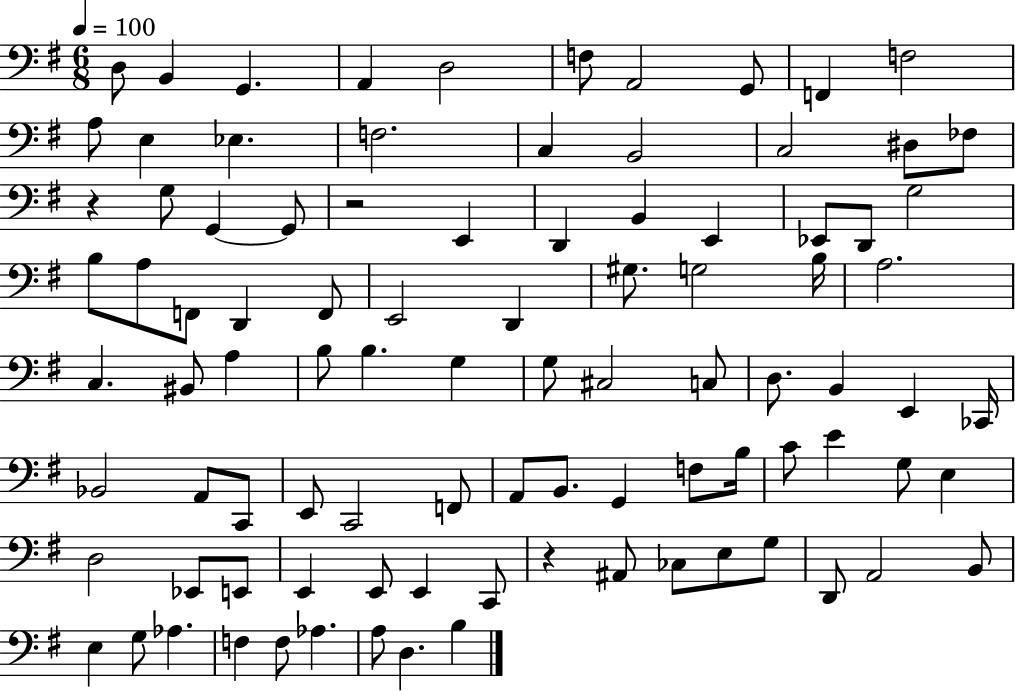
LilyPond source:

{
  \clef bass
  \numericTimeSignature
  \time 6/8
  \key g \major
  \tempo 4 = 100
  d8 b,4 g,4. | a,4 d2 | f8 a,2 g,8 | f,4 f2 | \break a8 e4 ees4. | f2. | c4 b,2 | c2 dis8 fes8 | \break r4 g8 g,4~ g,8 | r2 e,4 | d,4 b,4 e,4 | ees,8 d,8 g2 | \break b8 a8 f,8 d,4 f,8 | e,2 d,4 | gis8. g2 b16 | a2. | \break c4. bis,8 a4 | b8 b4. g4 | g8 cis2 c8 | d8. b,4 e,4 ces,16 | \break bes,2 a,8 c,8 | e,8 c,2 f,8 | a,8 b,8. g,4 f8 b16 | c'8 e'4 g8 e4 | \break d2 ees,8 e,8 | e,4 e,8 e,4 c,8 | r4 ais,8 ces8 e8 g8 | d,8 a,2 b,8 | \break e4 g8 aes4. | f4 f8 aes4. | a8 d4. b4 | \bar "|."
}